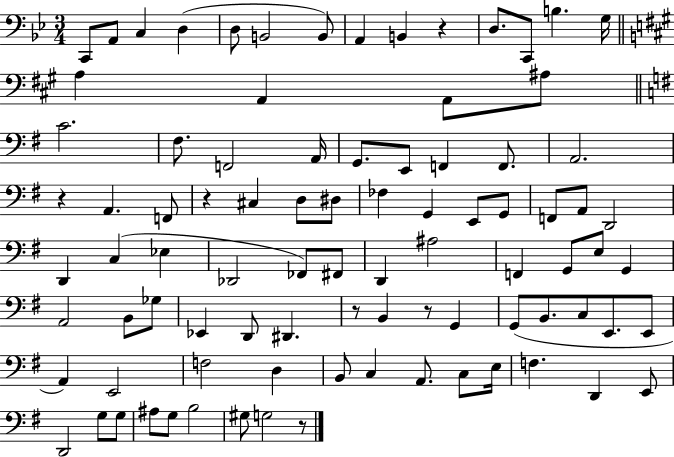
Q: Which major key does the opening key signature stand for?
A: Bb major